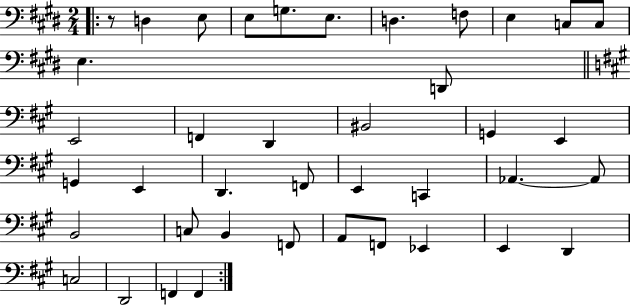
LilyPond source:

{
  \clef bass
  \numericTimeSignature
  \time 2/4
  \key e \major
  \repeat volta 2 { \bar ".|:" r8 d4 e8 | e8 g8. e8. | d4. f8 | e4 c8 c8 | \break e4. d,8 | \bar "||" \break \key a \major e,2 | f,4 d,4 | bis,2 | g,4 e,4 | \break g,4 e,4 | d,4. f,8 | e,4 c,4 | aes,4.~ aes,8 | \break b,2 | c8 b,4 f,8 | a,8 f,8 ees,4 | e,4 d,4 | \break c2 | d,2 | f,4 f,4 | }
}